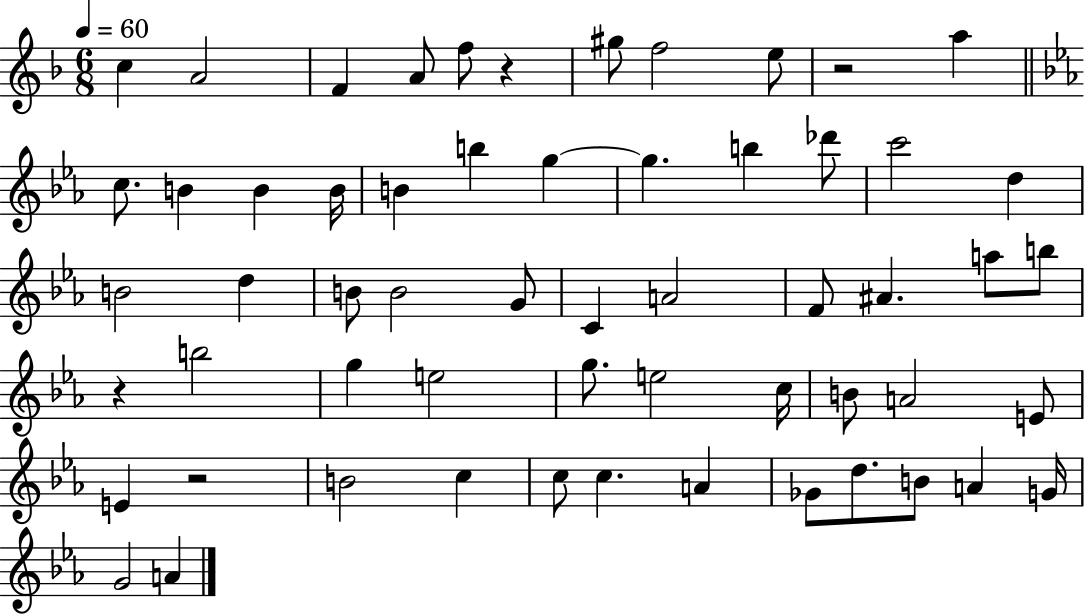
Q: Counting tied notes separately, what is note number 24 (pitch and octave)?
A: B4